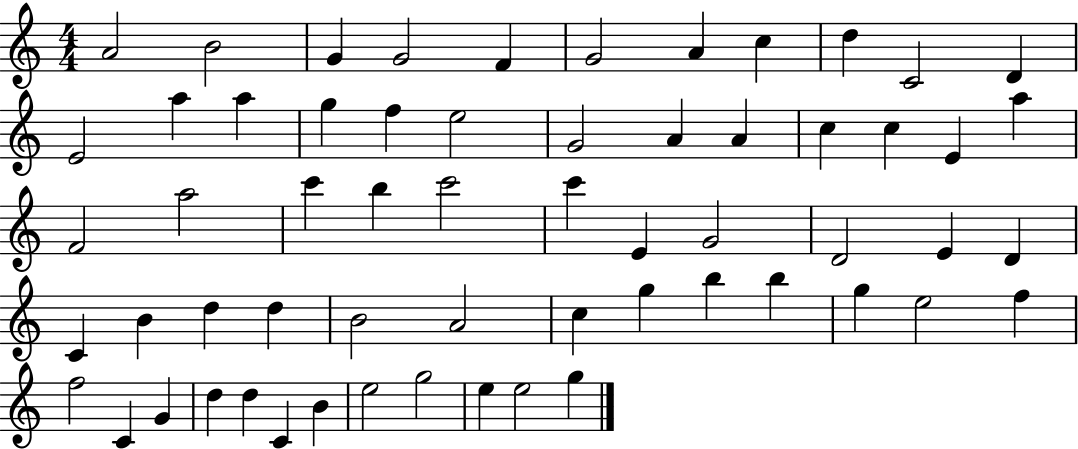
X:1
T:
M:4/4
L:1/8
K:C
A4 B4 | G2 G4 F2 | G4 A2 c2 | d2 C4 D2 |
E4 a2 a2 | g2 f2 e4 | G4 A2 A2 | c2 c2 E2 a2 |
F4 a4 | c'2 b2 c'4 | c'2 E2 G4 | D4 E2 D2 |
C2 B2 d2 d2 | B4 A4 | c2 g2 b2 b2 | g2 e4 f2 |
f4 C2 G2 | d2 d2 C2 B2 | e4 g4 | e2 e4 g2 |]